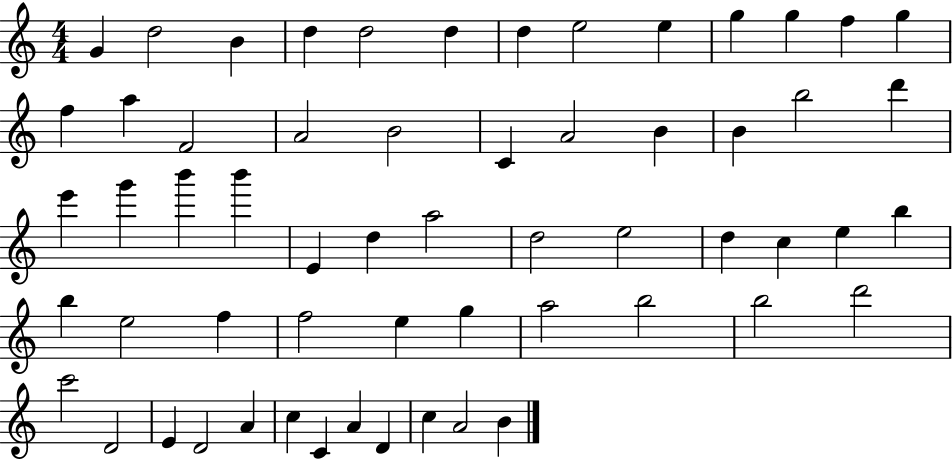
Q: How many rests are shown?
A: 0